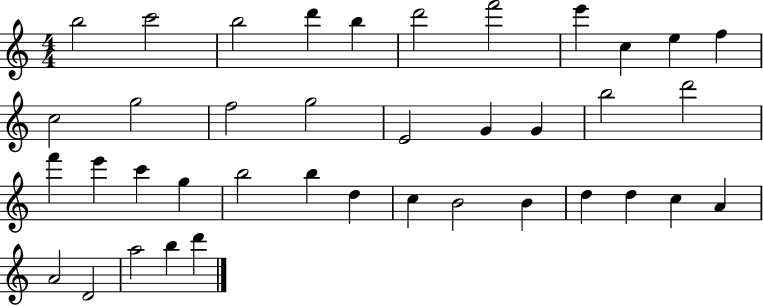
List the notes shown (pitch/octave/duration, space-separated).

B5/h C6/h B5/h D6/q B5/q D6/h F6/h E6/q C5/q E5/q F5/q C5/h G5/h F5/h G5/h E4/h G4/q G4/q B5/h D6/h F6/q E6/q C6/q G5/q B5/h B5/q D5/q C5/q B4/h B4/q D5/q D5/q C5/q A4/q A4/h D4/h A5/h B5/q D6/q